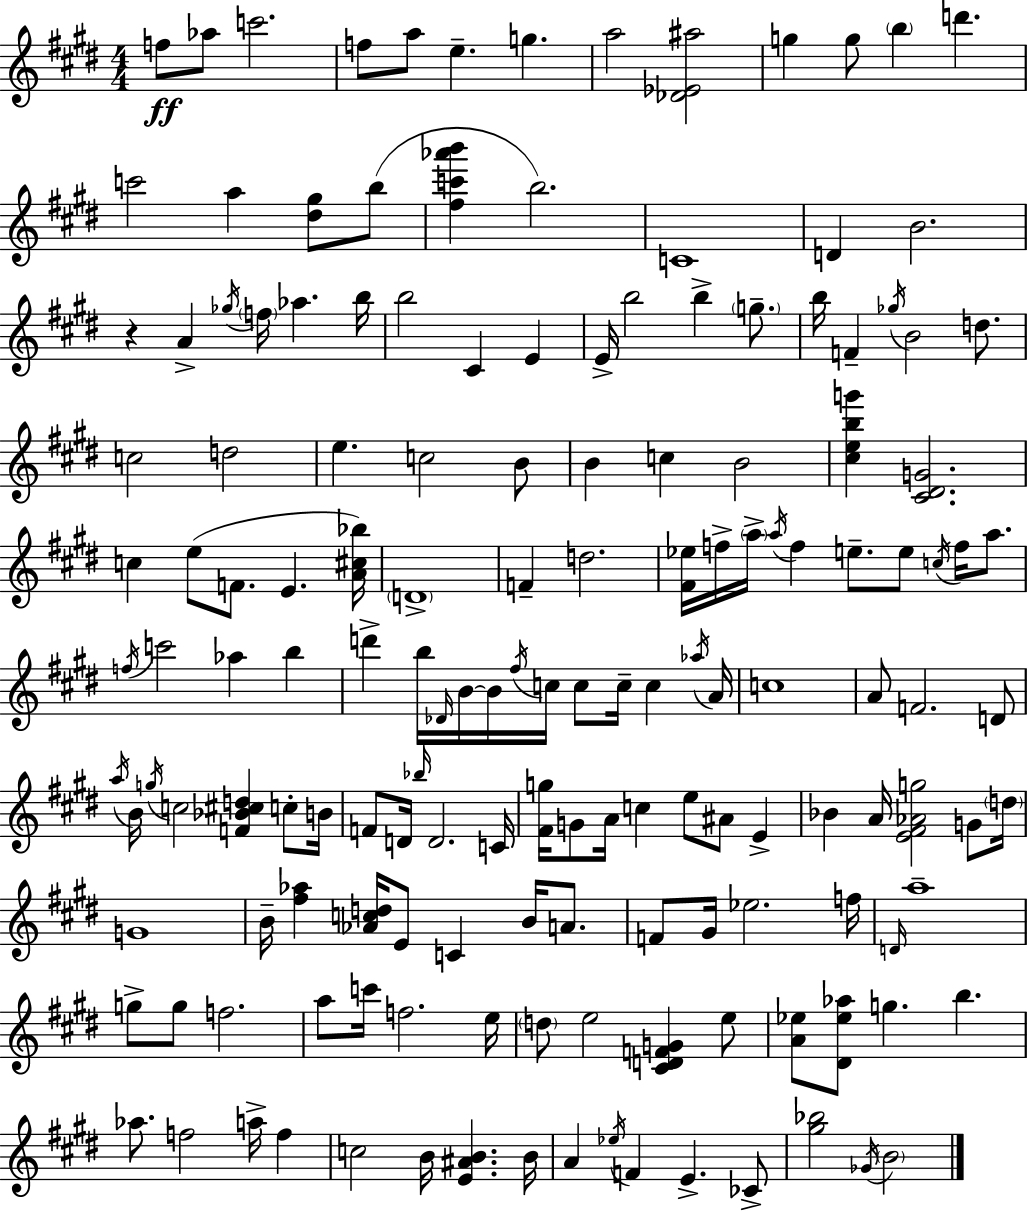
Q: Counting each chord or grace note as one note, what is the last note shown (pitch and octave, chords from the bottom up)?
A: B4